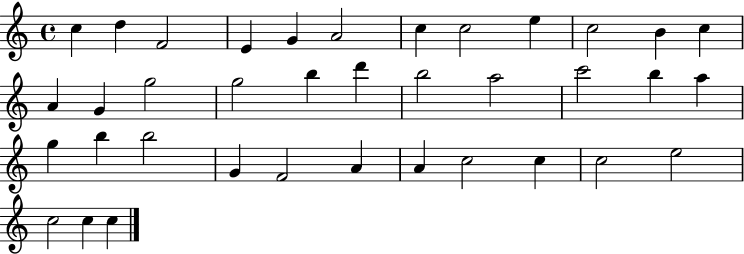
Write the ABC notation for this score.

X:1
T:
M:C
L:1/8
K:C
c2 d2 F4 | E2 G2 A4 | c2 c4 e2 | c4 B2 c2 |
A2 G2 g4 | g4 b2 d'2 | b4 a4 | c'4 b2 a2 |
g2 b2 b4 | G2 F4 A2 | A2 c4 c2 | c4 e4 |
c4 c2 c2 |]